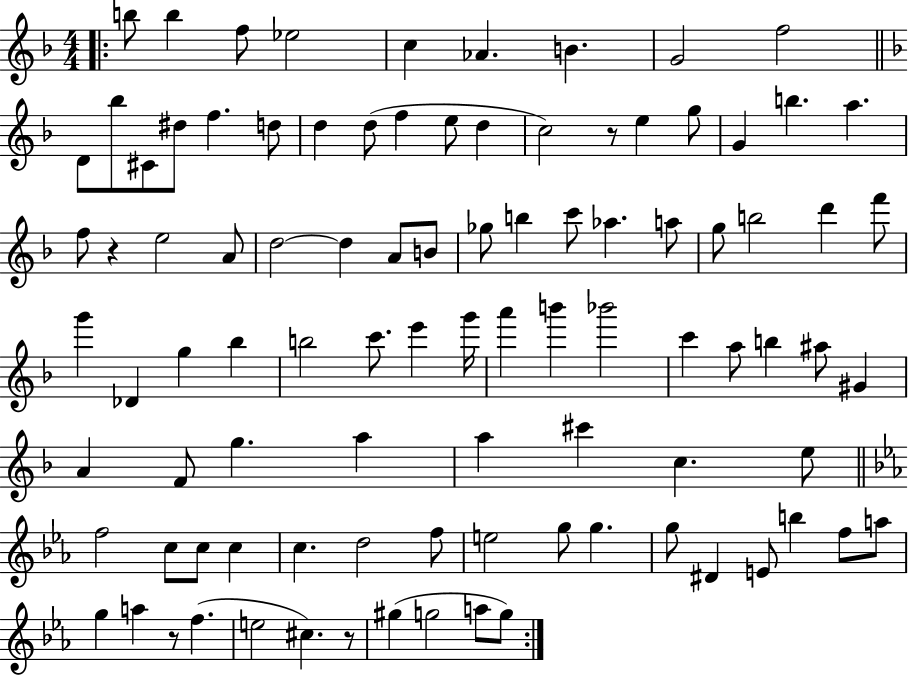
B5/e B5/q F5/e Eb5/h C5/q Ab4/q. B4/q. G4/h F5/h D4/e Bb5/e C#4/e D#5/e F5/q. D5/e D5/q D5/e F5/q E5/e D5/q C5/h R/e E5/q G5/e G4/q B5/q. A5/q. F5/e R/q E5/h A4/e D5/h D5/q A4/e B4/e Gb5/e B5/q C6/e Ab5/q. A5/e G5/e B5/h D6/q F6/e G6/q Db4/q G5/q Bb5/q B5/h C6/e. E6/q G6/s A6/q B6/q Bb6/h C6/q A5/e B5/q A#5/e G#4/q A4/q F4/e G5/q. A5/q A5/q C#6/q C5/q. E5/e F5/h C5/e C5/e C5/q C5/q. D5/h F5/e E5/h G5/e G5/q. G5/e D#4/q E4/e B5/q F5/e A5/e G5/q A5/q R/e F5/q. E5/h C#5/q. R/e G#5/q G5/h A5/e G5/e